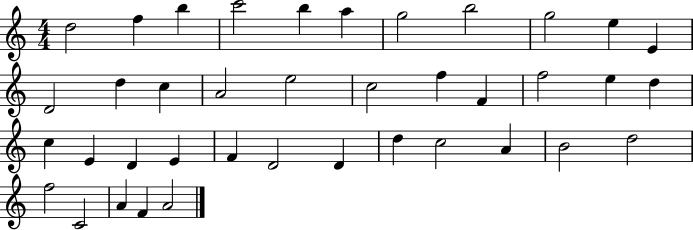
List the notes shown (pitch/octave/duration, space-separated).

D5/h F5/q B5/q C6/h B5/q A5/q G5/h B5/h G5/h E5/q E4/q D4/h D5/q C5/q A4/h E5/h C5/h F5/q F4/q F5/h E5/q D5/q C5/q E4/q D4/q E4/q F4/q D4/h D4/q D5/q C5/h A4/q B4/h D5/h F5/h C4/h A4/q F4/q A4/h